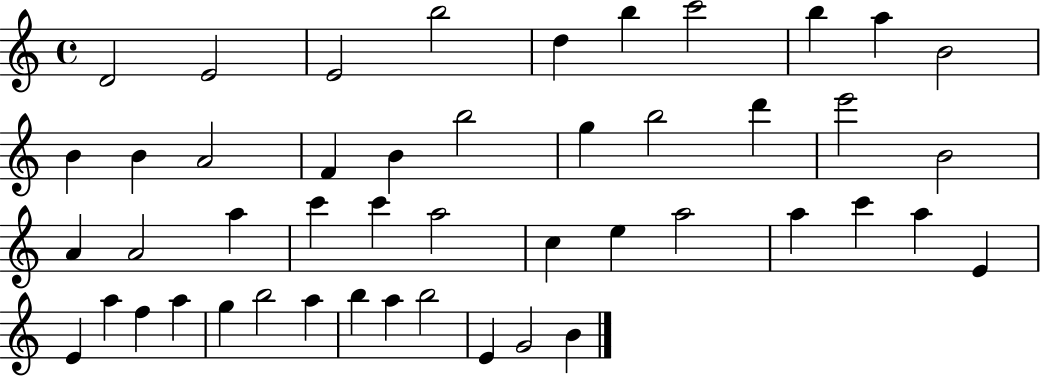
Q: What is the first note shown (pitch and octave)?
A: D4